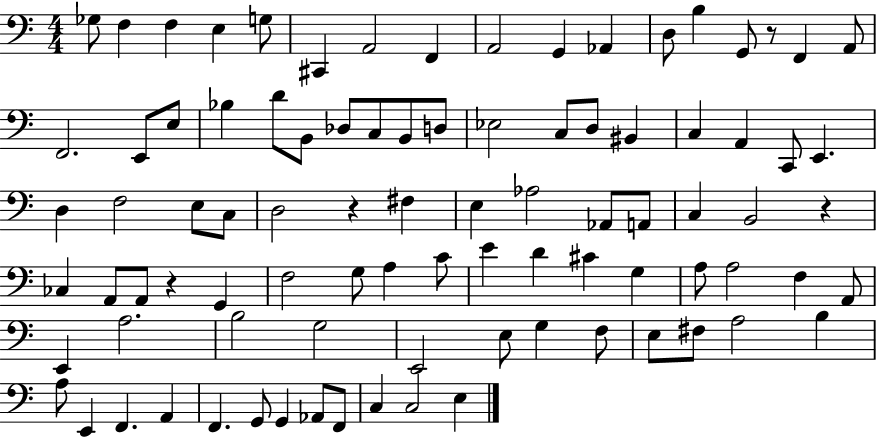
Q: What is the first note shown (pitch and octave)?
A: Gb3